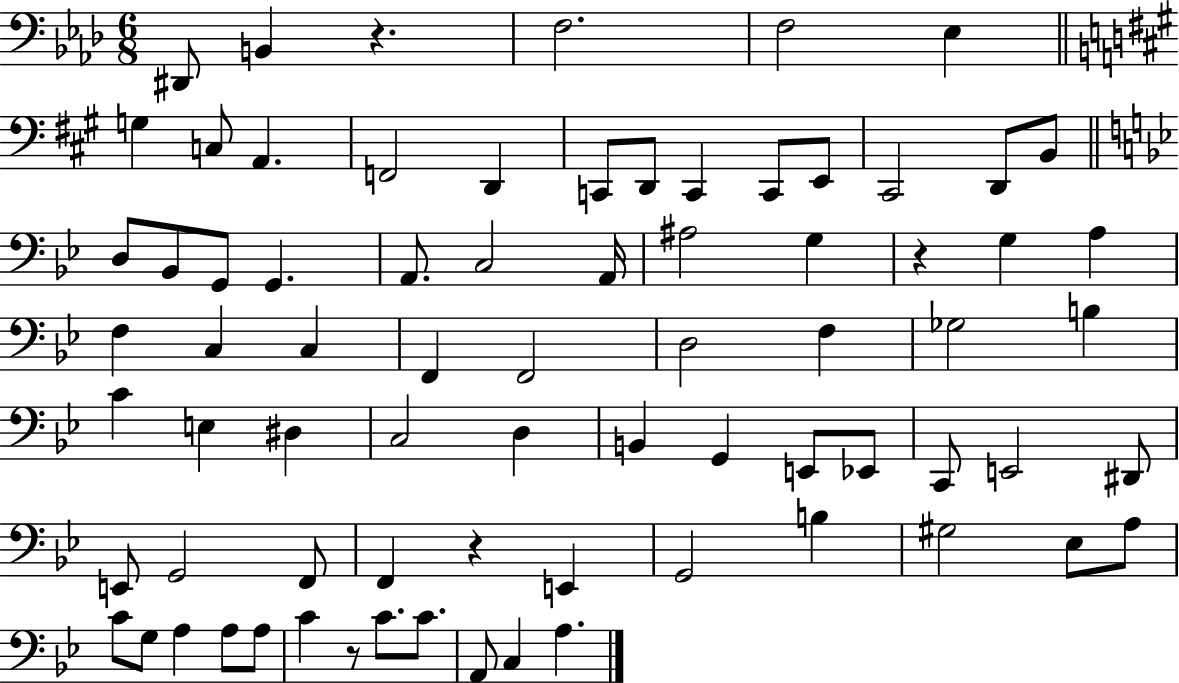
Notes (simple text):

D#2/e B2/q R/q. F3/h. F3/h Eb3/q G3/q C3/e A2/q. F2/h D2/q C2/e D2/e C2/q C2/e E2/e C#2/h D2/e B2/e D3/e Bb2/e G2/e G2/q. A2/e. C3/h A2/s A#3/h G3/q R/q G3/q A3/q F3/q C3/q C3/q F2/q F2/h D3/h F3/q Gb3/h B3/q C4/q E3/q D#3/q C3/h D3/q B2/q G2/q E2/e Eb2/e C2/e E2/h D#2/e E2/e G2/h F2/e F2/q R/q E2/q G2/h B3/q G#3/h Eb3/e A3/e C4/e G3/e A3/q A3/e A3/e C4/q R/e C4/e. C4/e. A2/e C3/q A3/q.